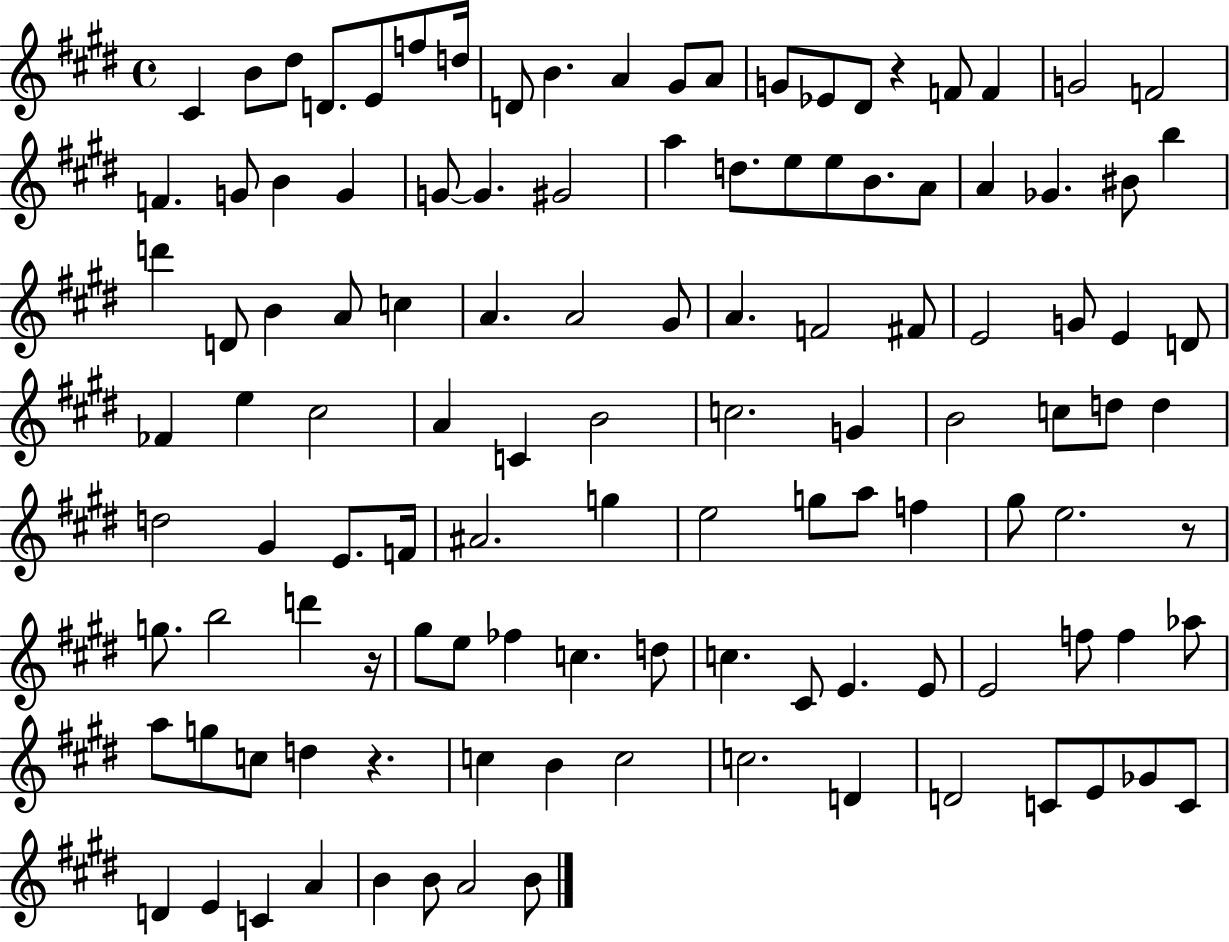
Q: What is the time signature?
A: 4/4